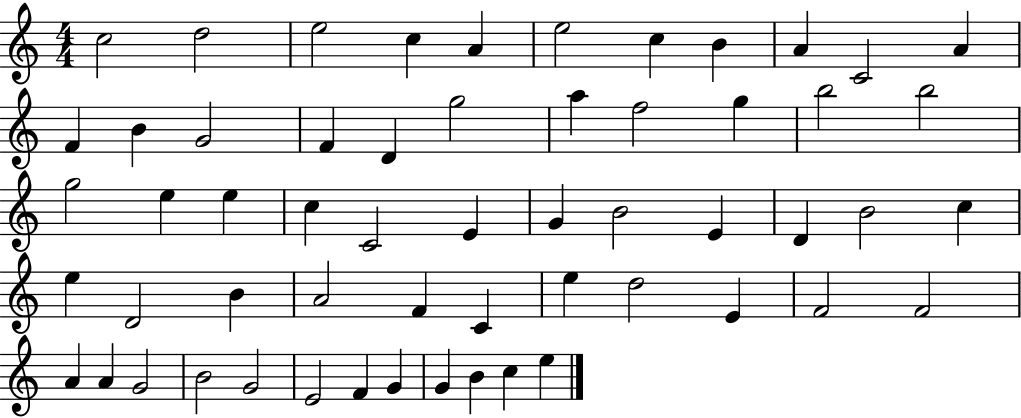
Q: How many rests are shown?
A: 0